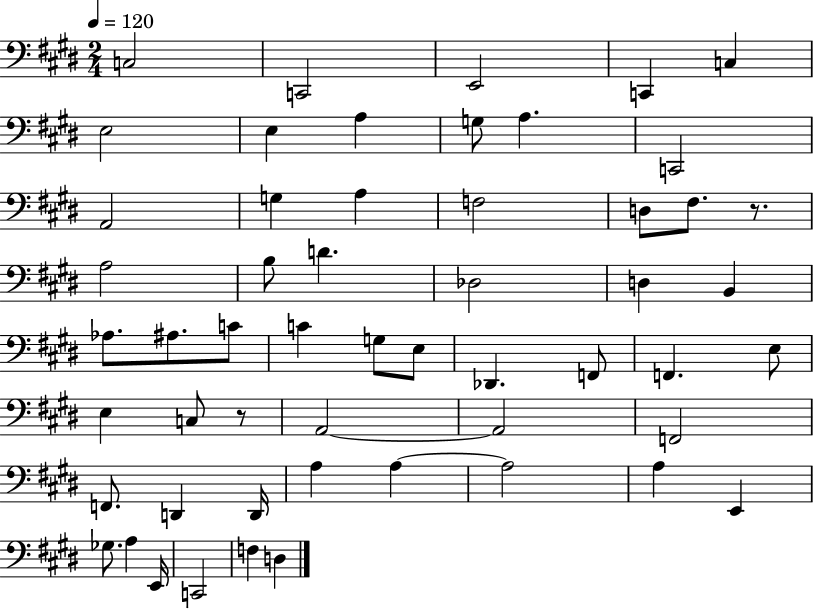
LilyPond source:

{
  \clef bass
  \numericTimeSignature
  \time 2/4
  \key e \major
  \tempo 4 = 120
  c2 | c,2 | e,2 | c,4 c4 | \break e2 | e4 a4 | g8 a4. | c,2 | \break a,2 | g4 a4 | f2 | d8 fis8. r8. | \break a2 | b8 d'4. | des2 | d4 b,4 | \break aes8. ais8. c'8 | c'4 g8 e8 | des,4. f,8 | f,4. e8 | \break e4 c8 r8 | a,2~ | a,2 | f,2 | \break f,8. d,4 d,16 | a4 a4~ | a2 | a4 e,4 | \break ges8. a4 e,16 | c,2 | f4 d4 | \bar "|."
}